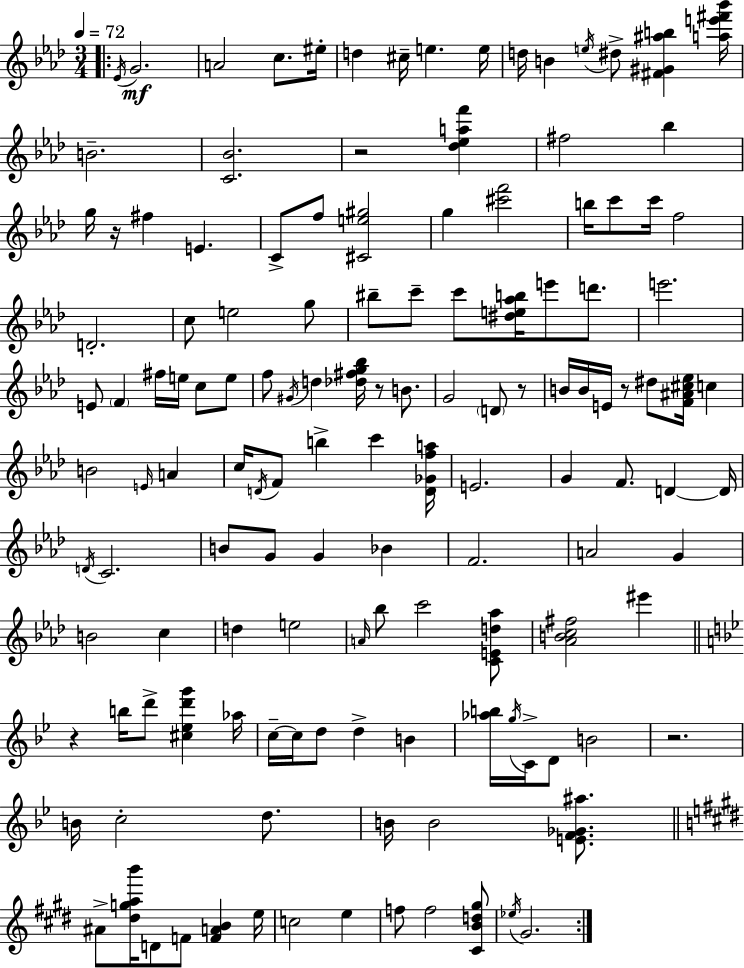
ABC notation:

X:1
T:
M:3/4
L:1/8
Q:1/4=72
K:Ab
|: {/E/2} !mf!G6 | =A4 c3/2 .^e/2 | =d2 !tenuto!^c/2 =e3 =e/2 | =d/2 =B2 {/=e/2} !accent!^d [^F^G^a=b]2 [=a=e'^f'_b']/2 |
!tenuto!=B6 | [CB]6 | z4 [de=af']2 | ^f4 b2 |
g/2 z/2 ^f2 =E3 | !accent!C f [^C=e^g]4 | g2 [^c'f']4 | =b/2 c' c'/2 f4 |
.=D6 | c =e4 g | !tenuto!^b !tenuto!c' c' [^d=ea=b]/2 =e' =d'3/2 | =e'6 |
=E F2 ^f/2 =e/2 c =e | f {/^G/2} =d2 [_d^f=gb]/2 z =B3/2 | G4 =D z | =B/2 =B/2 =E/2 z ^d [F^A^c_e]/2 =c2 |
=B4 {=E/2} =A2 | c/2 {/=D/2} F !accent!=b2 c'2 [=D_Gf=a]/2 | =E6 | G2 F3/2 =D2- =D/2 |
{/=D/2} C6 | =B G G2 _B2 | F6 | =A4 G2 |
=B4 c2 | =d2 =e4 | {=A/2} b c'4 [C=E=d_a] | [A=Bc^f]4 ^e'2 ||
K:Bb
z2 =b/2 !accent!d' [^ced'g']2 _a/2 | !tenuto!c/2- c/2 d !accent!d2 =B2 | [_a=b]/2 {/g/2} !accent!C/2 D =B4 | z6 |
=B/2 .c4 d3/2 | =B/2 =B4 [=EF_G^a]3/2 ||
K:E
!accent!^A [d=g=ab']/2 =D =F [=F=AB]2 e/2 | =c4 e2 | =f =f4 [CB=dg] | {/_e/2} G6 :|